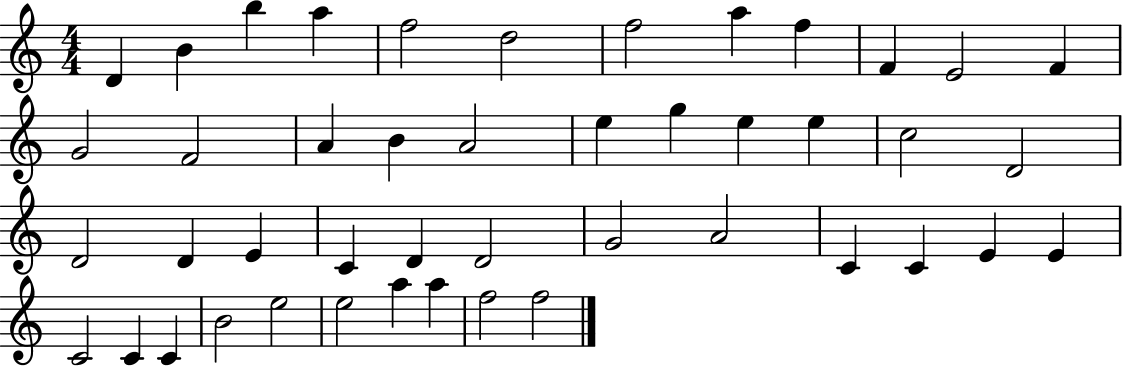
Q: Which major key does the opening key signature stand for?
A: C major